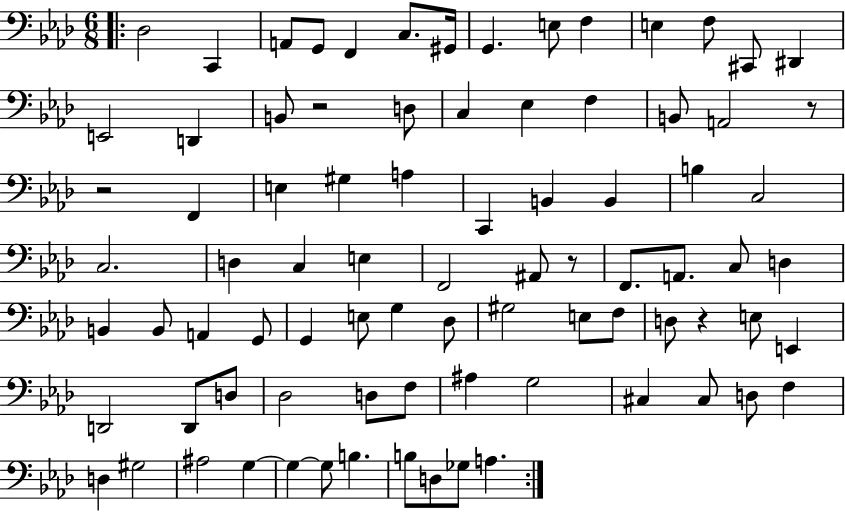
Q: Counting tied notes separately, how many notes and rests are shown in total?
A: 84